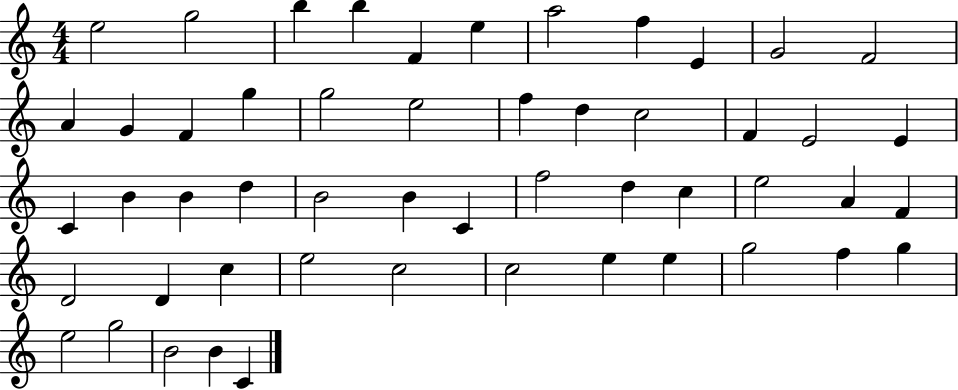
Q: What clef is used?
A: treble